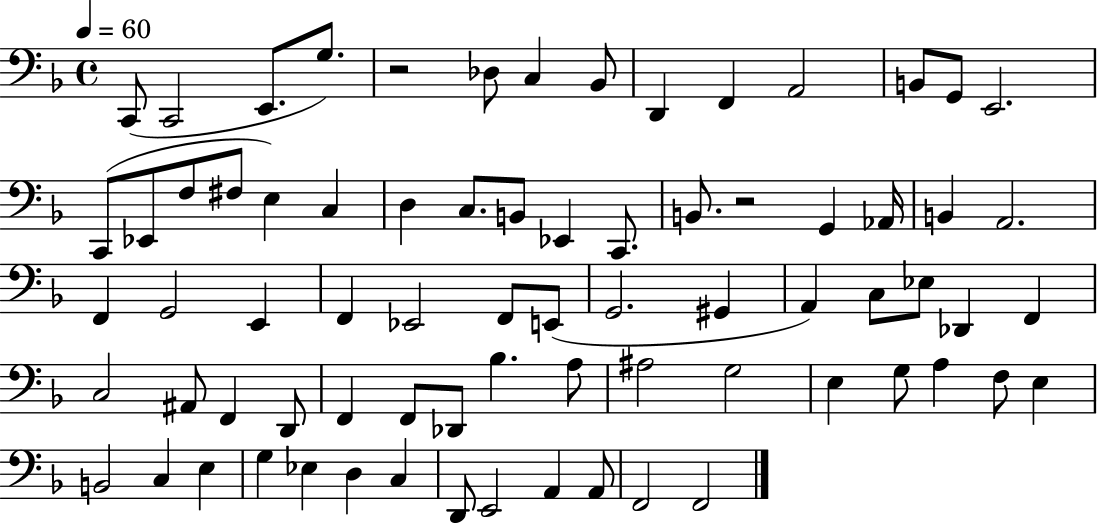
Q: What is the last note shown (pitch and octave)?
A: F2